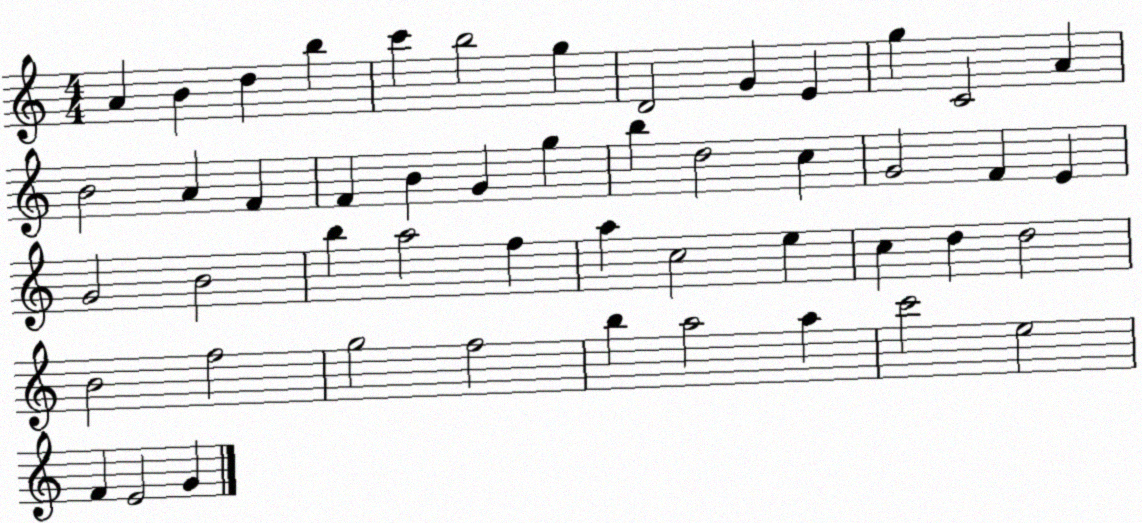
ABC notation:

X:1
T:
M:4/4
L:1/8
K:C
A2 B2 d2 b2 | c'2 b4 g2 | D4 G2 E2 | g2 C4 A2 |
B4 A2 F2 | F2 B2 G2 g2 | b2 d4 c2 | G4 F2 E2 |
G4 B4 | b2 a4 f2 | a2 c4 e2 | c2 d2 d4 |
B4 f4 | g4 f4 | b2 a4 a2 | c'4 e4 |
F2 E4 G2 |]